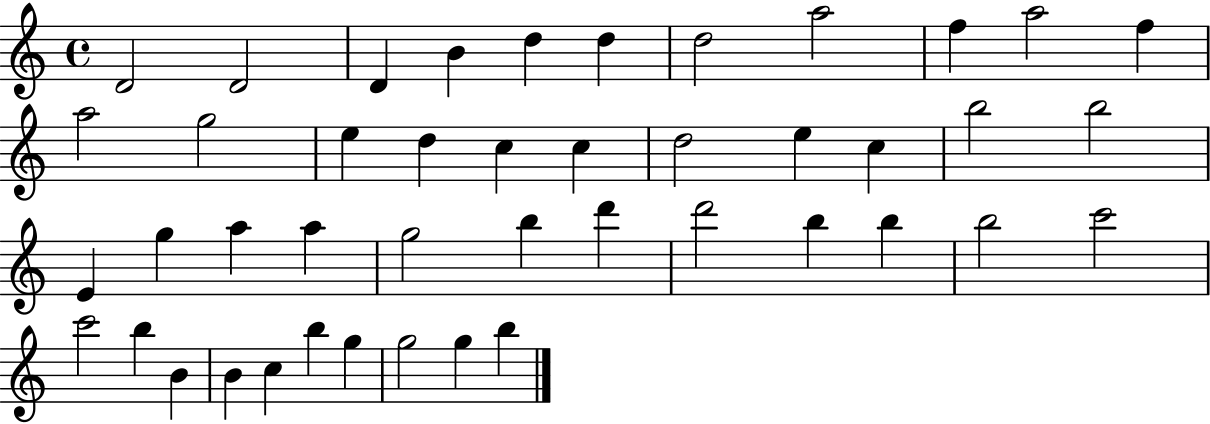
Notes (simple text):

D4/h D4/h D4/q B4/q D5/q D5/q D5/h A5/h F5/q A5/h F5/q A5/h G5/h E5/q D5/q C5/q C5/q D5/h E5/q C5/q B5/h B5/h E4/q G5/q A5/q A5/q G5/h B5/q D6/q D6/h B5/q B5/q B5/h C6/h C6/h B5/q B4/q B4/q C5/q B5/q G5/q G5/h G5/q B5/q